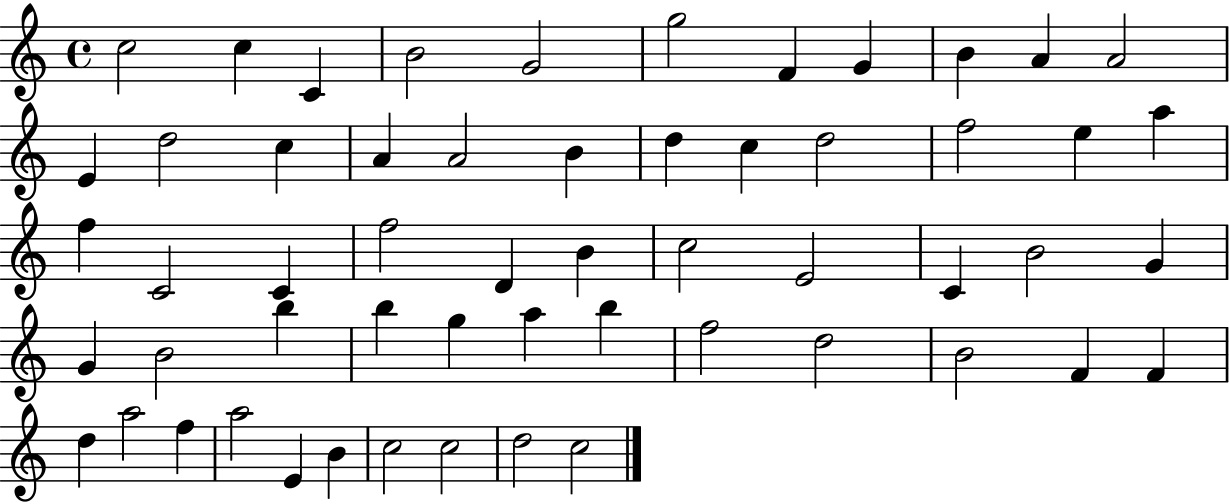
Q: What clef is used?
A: treble